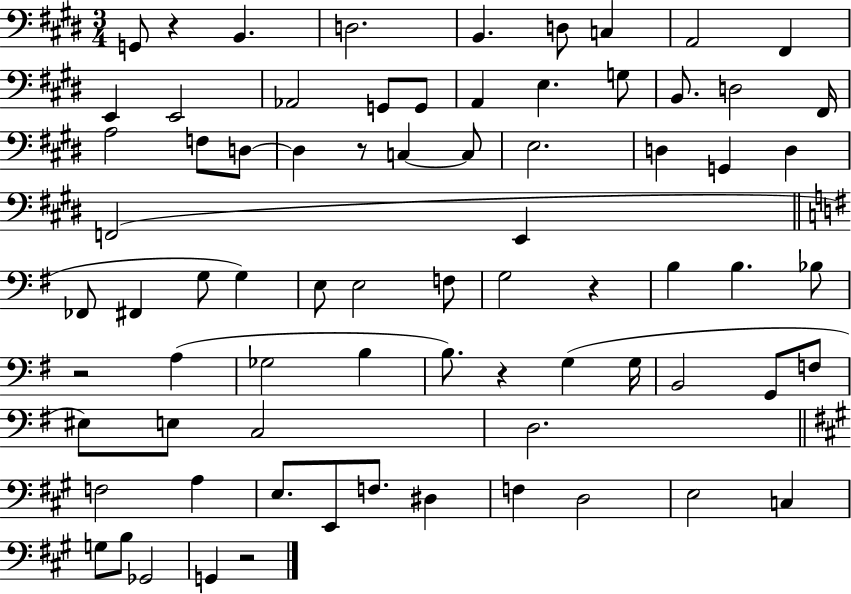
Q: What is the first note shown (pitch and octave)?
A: G2